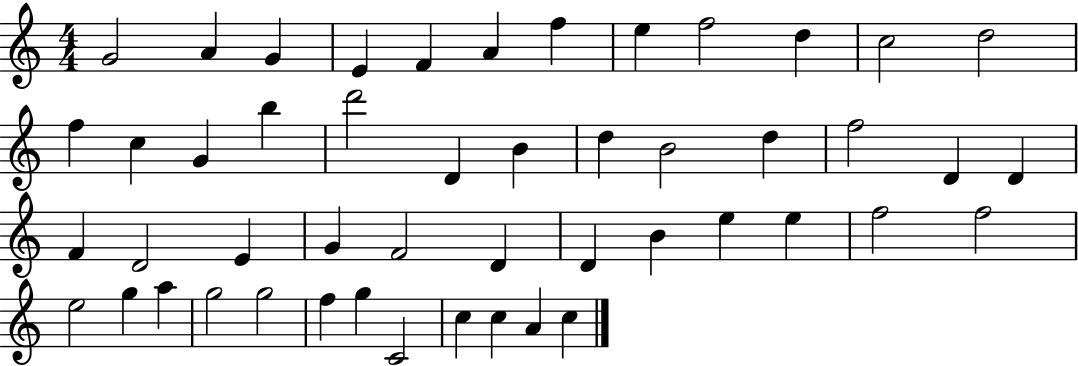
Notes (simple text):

G4/h A4/q G4/q E4/q F4/q A4/q F5/q E5/q F5/h D5/q C5/h D5/h F5/q C5/q G4/q B5/q D6/h D4/q B4/q D5/q B4/h D5/q F5/h D4/q D4/q F4/q D4/h E4/q G4/q F4/h D4/q D4/q B4/q E5/q E5/q F5/h F5/h E5/h G5/q A5/q G5/h G5/h F5/q G5/q C4/h C5/q C5/q A4/q C5/q